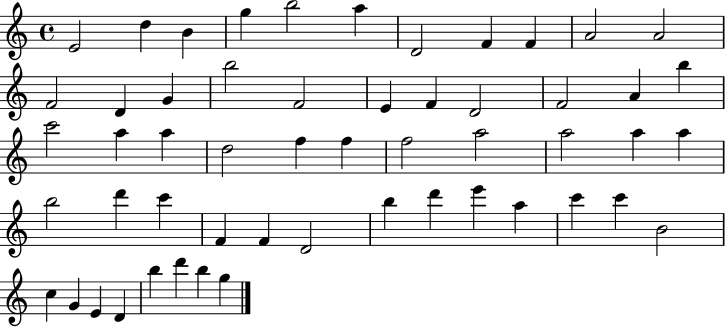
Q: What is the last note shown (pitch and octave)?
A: G5